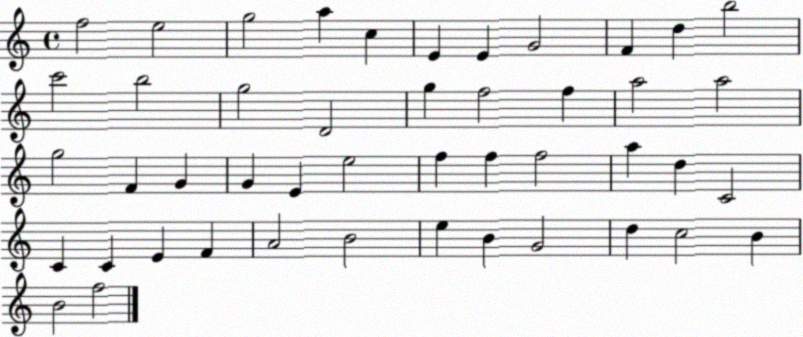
X:1
T:
M:C
L:1/8
K:C
f4 e4 | g4 a2 c2 | E2 E2 G4 | F2 d2 b4 |
c'4 b4 | g4 D4 | g2 f4 f2 | a4 a4 |
g4 F2 G2 | G2 E2 e4 | f2 f2 f4 | a2 d2 C4 |
C2 C2 E2 F2 | A4 B4 | e2 B2 G4 | d2 c4 B2 |
B4 f4 |]